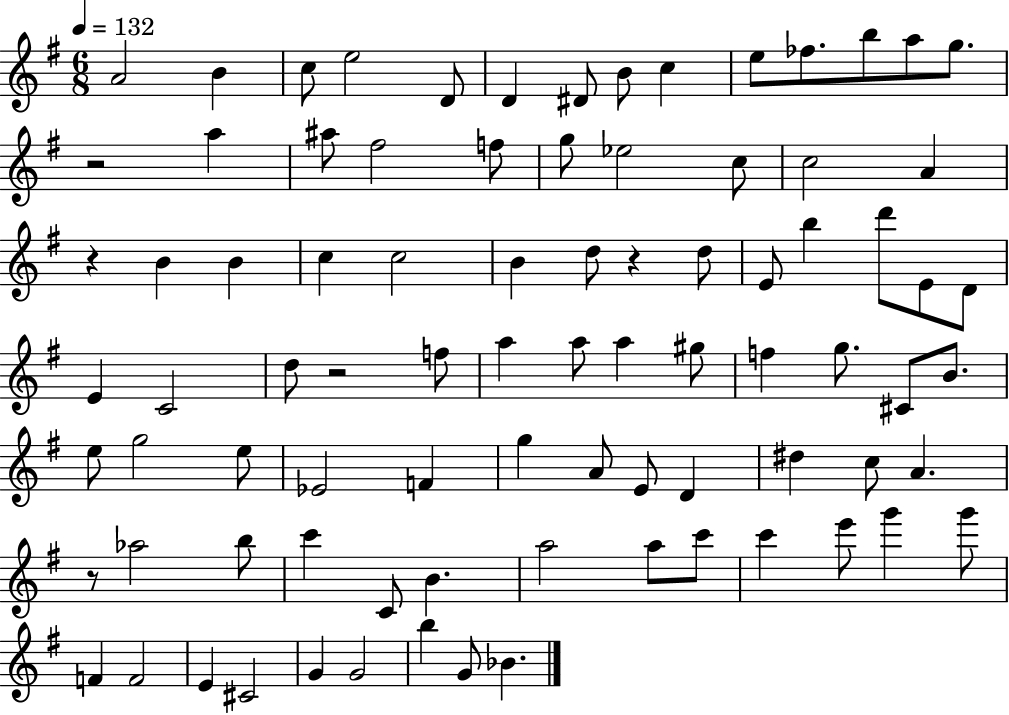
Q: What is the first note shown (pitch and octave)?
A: A4